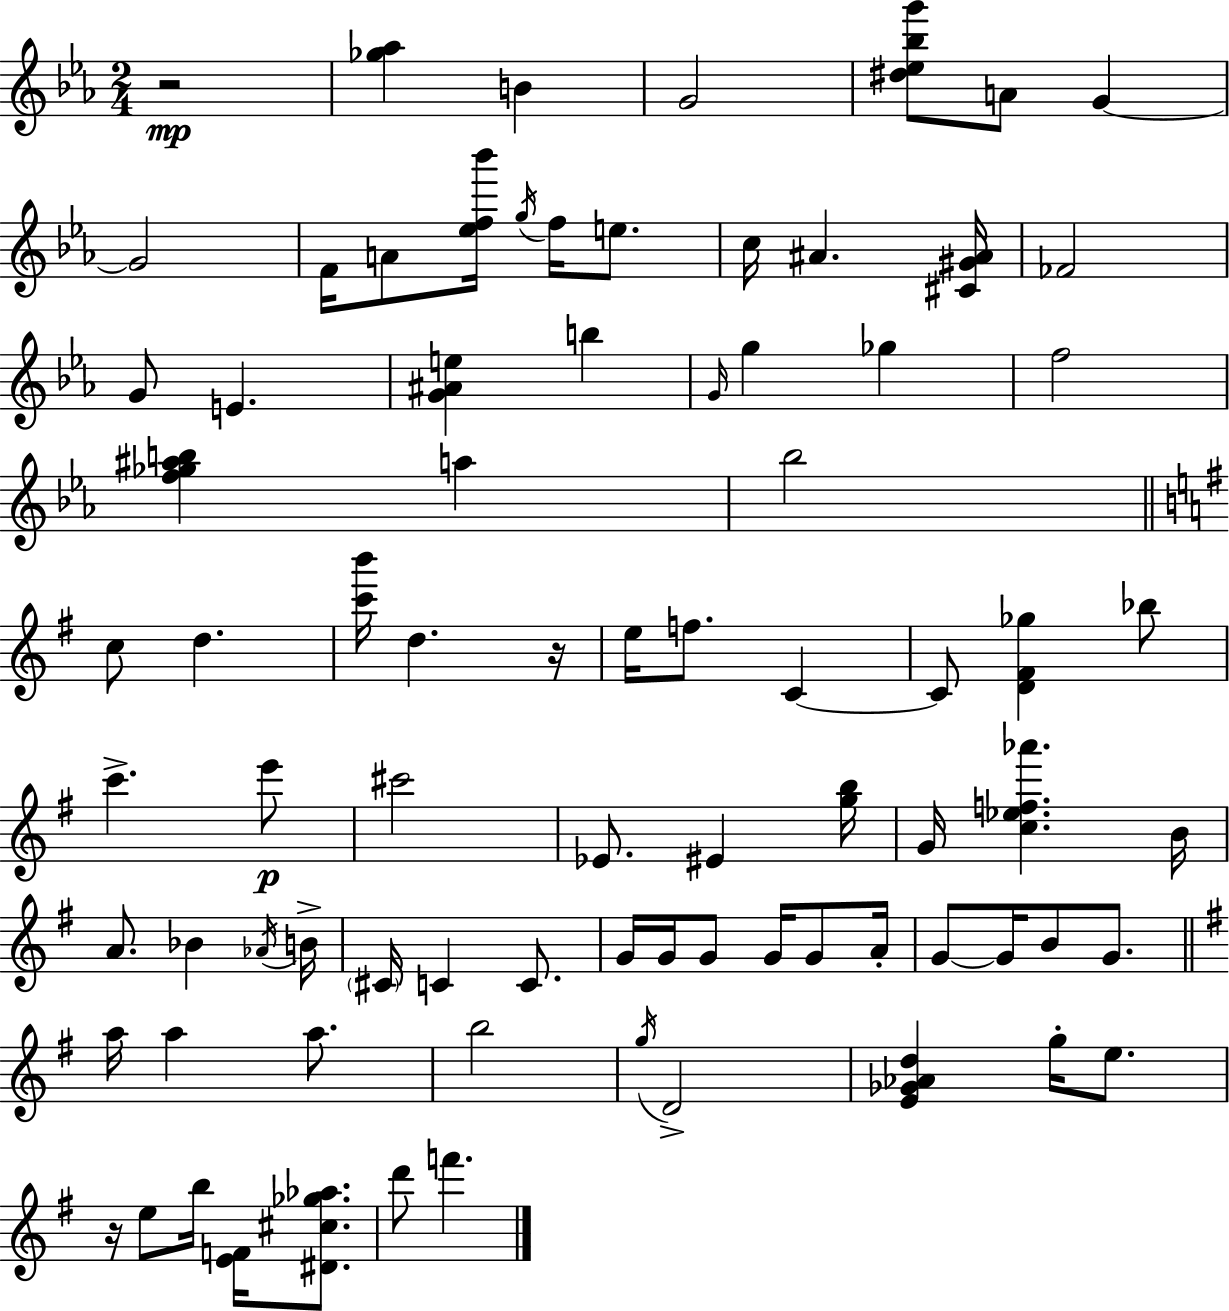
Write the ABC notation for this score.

X:1
T:
M:2/4
L:1/8
K:Eb
!mp!z4 | [_ga]2 =B2 | G4 | [^debg'] =A G2- |
G4 | F/2 =A [efb']/2 {/g/2} f/2 =e3/2 | c/2 ^A3 [^C^G^A]/2 | _F4 |
G =E3 | [G^A=e]2 =b2 | {G/2} g2 _g2 | f4 |
[f_g^a=b]2 =a2 | b4 ||
K:G
c d3 | [c'b']/2 d3 z/2 | e/2 =f3/2 C2- | C [DF_g]2 _b |
!accent!c'3 !p!e' | ^c'4 | _E3/2 ^E2 [gb]/2 | G/2 [c_e=f_a']3 B/2 |
A3/2 _B2 {/_A/2} !accent!=B/2 | ^C/2 =C2 =C3/2 | G/2 G/2 G G/2 G .A/2 | G- G/2 B G3/2 ||
K:G
a/2 a2 a3/2 | b4 | {/g/2} !accent!D4 | [E_G_Ad]2 .=g/2 e3/2 |
z/2 e b/2 [E=F]/2 [^D^c_g_a]3/2 | d' =f'3 |]